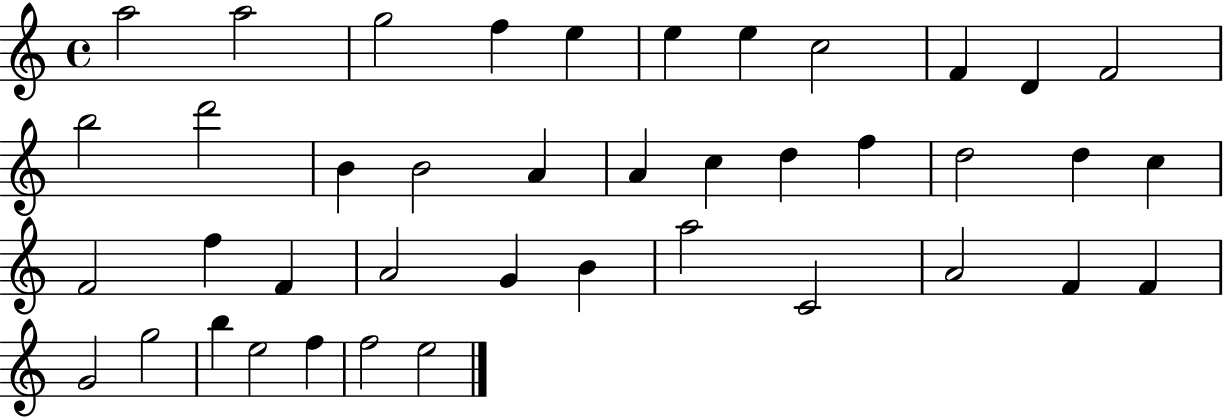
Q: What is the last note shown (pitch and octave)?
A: E5